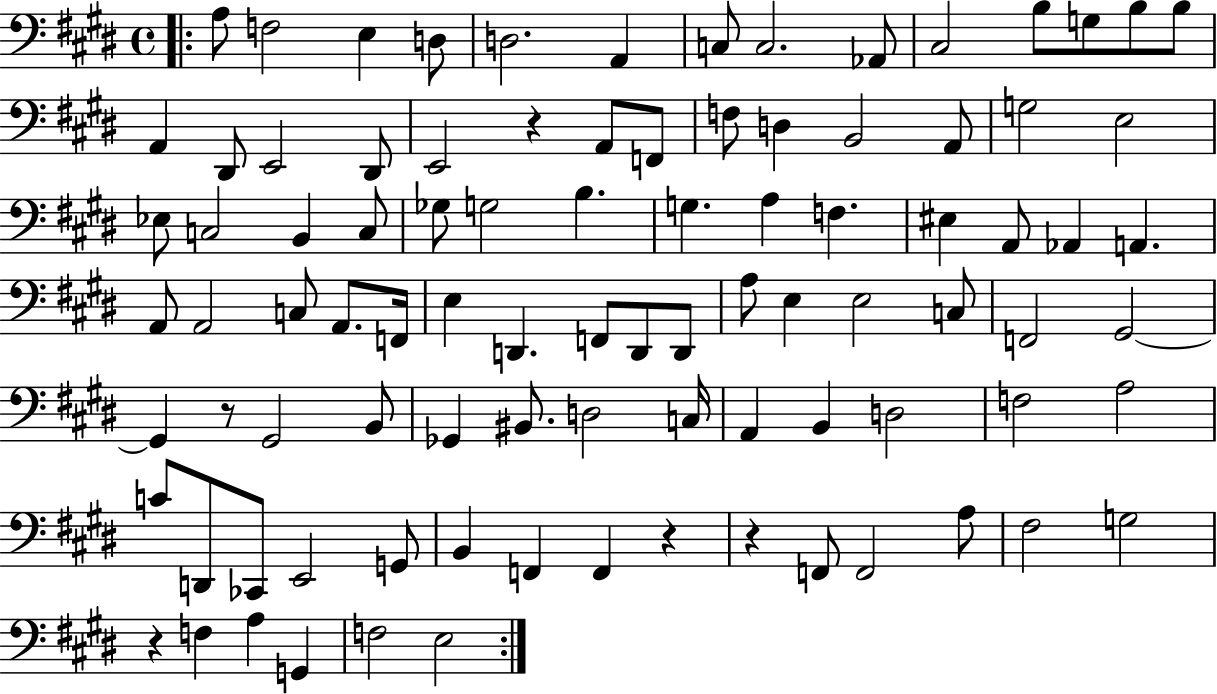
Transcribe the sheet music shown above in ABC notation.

X:1
T:
M:C
L:1/8
K:E clef=bass
|: A, =F,4 E,2 =D, | =D,6 A,,2 | =C, =C,6 _A,, | C,4 B, =G, B, B, |
A,,2 D,, E,,4 D,, | E,,4 z2 A,, =F,, | =F, =D,2 B,,4 A,, | =G,4 E,4 |
_E, =C,4 B,,2 =C, | _G, =G,4 B,3 | =G,3 A,2 =F,3 | ^E,2 A,, _A,,2 =A,,3 |
A,, A,,4 =C, A,,3/2 =F,,/2 | E,2 =D,,3 =F,, =D,, =D,, | A, E,2 E,4 =C, | =F,,4 G,,4- |
G,,2 z G,,4 B,, | _G,,2 ^B,,3/2 =D,4 =C,/2 | A,,2 B,,2 =D,4 | =F,4 A,4 |
=C =D,, _C,, E,,4 =G,, | B,,2 =F,,2 =F,,2 z2 | z2 =F,, =F,,4 A, | F,4 =G,4 |
z2 =F,2 A,2 =G,,2 | =F,4 E,4 :|